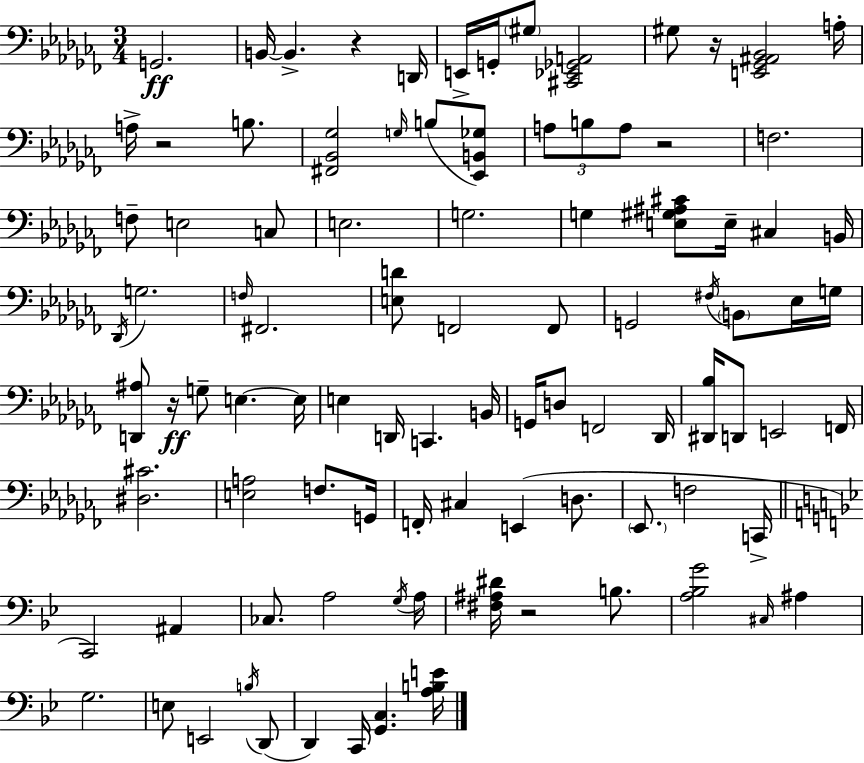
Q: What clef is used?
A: bass